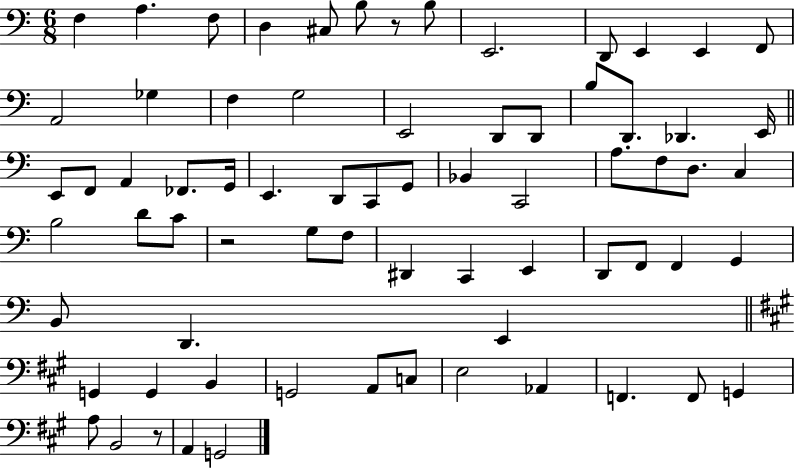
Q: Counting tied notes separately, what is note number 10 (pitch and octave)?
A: E2